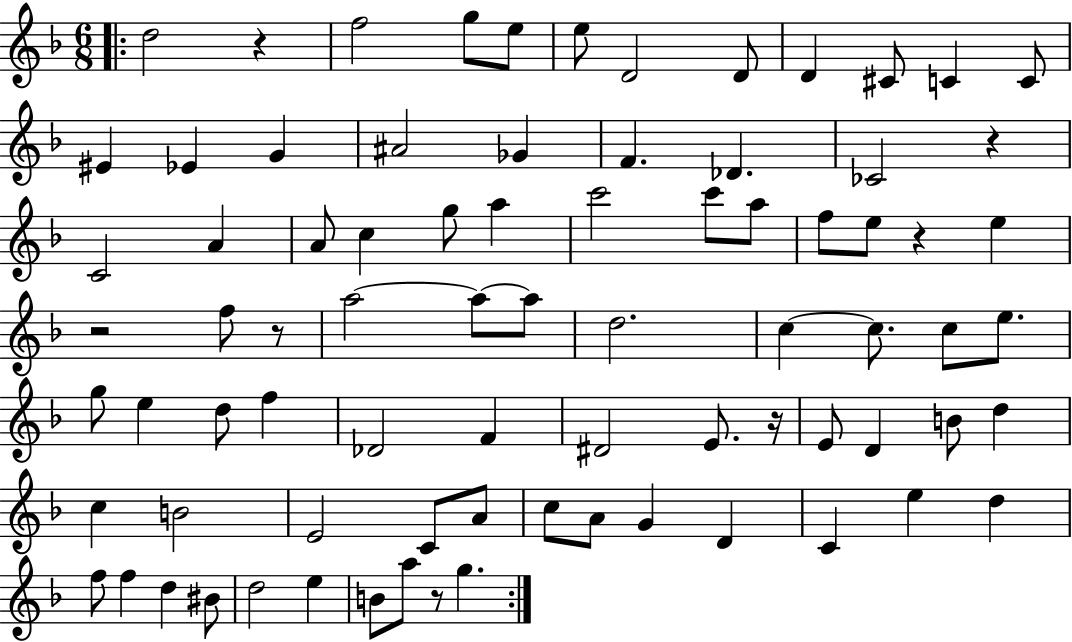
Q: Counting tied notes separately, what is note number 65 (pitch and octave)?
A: F5